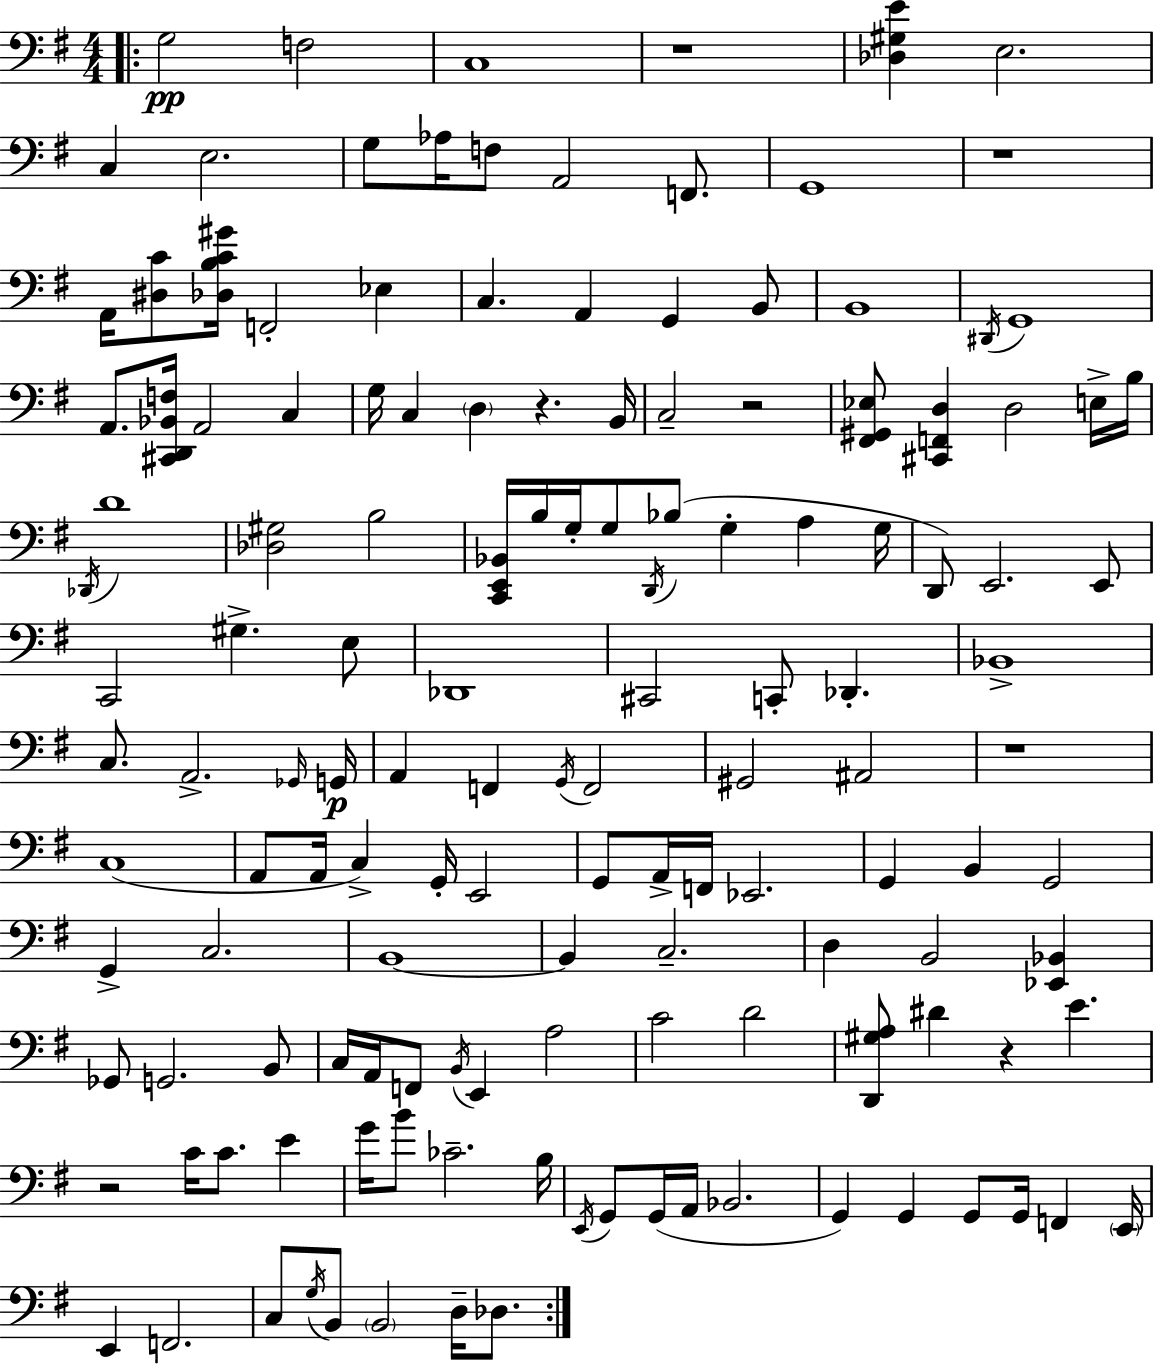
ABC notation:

X:1
T:
M:4/4
L:1/8
K:G clef=bass
|: !pp!G,4 =F,4 | C,8 | z8 | [_D,^G,E]2 E,6 |
C,2 E,6 | G, _A,/2 =F, =A,,4 =F,,3/2 | G,,8 | z8 |
A,,/2 [^D,C] [_D,B,C^G]/2 .=F,,4 _E,2 | C,3 A,,2 G,,2 B,, | B,,8 | {/^D,,/2} G,,8 |
A,,3/2 [^C,,D,,_B,,=F,]/2 A,,4 =C,2 | G,/2 C,2 D,2 z3 B,,/2 | !tenuto!C,4 z4 | [F,,^G,,_E,] [^C,,=F,,D,]2 D,4 !accent!=E,/2 B,/2 |
{/_D,,/2} =D8 | [_D,^G,]4 B,4 | [C,,E,,_B,,]/2 =B,/2 .G,/2 G, {/D,,/2} (_B, .G,2 A,2 G,/2 | D,,) E,,6 E,, |
C,,4 !accent!^G,3 E, | _D,,8 | ^C,,4 .=C,, ._D,,3 | !accent!_B,,8 |
C,3/2 !accent!A,,6 {_G,,/2} !p!=G,,/2 | A,,2 =F,,2 {/G,,/2} =F,,4 | ^G,,4 ^A,,4 | z8 |
(C,8 | A,, A,,/2 !accent!C,2) .G,,/2 E,,4 | G,, !accent!A,,/2 =F,,/2 _E,,6 | G,,2 B,,2 G,,4 |
!accent!G,,2 C,6 | B,,8- | B,,2 !tenuto!C,6 | D,2 B,,4 [_E,,_B,,]2 |
_G,, =G,,6 B,, | C,/2 A,,/2 =F,, {/B,,/2} E,,2 A,4 | C4 D4 | [D,,^G,A,] ^D2 z2 E3 |
z4 C/2 C3/2 E2 | G/2 B !tenuto!_C6 B,/2 | {/E,,/2} G,, (G,,/2 A,,/2 _B,,6 | G,,2) G,,2 G,, G,,/2 =F,,2 E,,/2 |
E,,2 =F,,6 | C, {/G,/2} B,, B,,4 !tenuto!D,/2 _D,3/2 :|